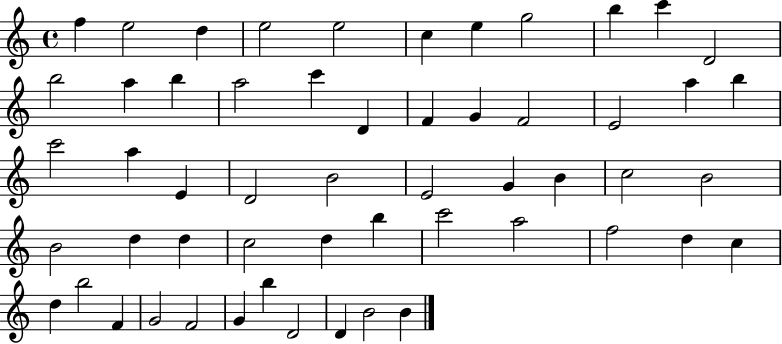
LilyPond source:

{
  \clef treble
  \time 4/4
  \defaultTimeSignature
  \key c \major
  f''4 e''2 d''4 | e''2 e''2 | c''4 e''4 g''2 | b''4 c'''4 d'2 | \break b''2 a''4 b''4 | a''2 c'''4 d'4 | f'4 g'4 f'2 | e'2 a''4 b''4 | \break c'''2 a''4 e'4 | d'2 b'2 | e'2 g'4 b'4 | c''2 b'2 | \break b'2 d''4 d''4 | c''2 d''4 b''4 | c'''2 a''2 | f''2 d''4 c''4 | \break d''4 b''2 f'4 | g'2 f'2 | g'4 b''4 d'2 | d'4 b'2 b'4 | \break \bar "|."
}